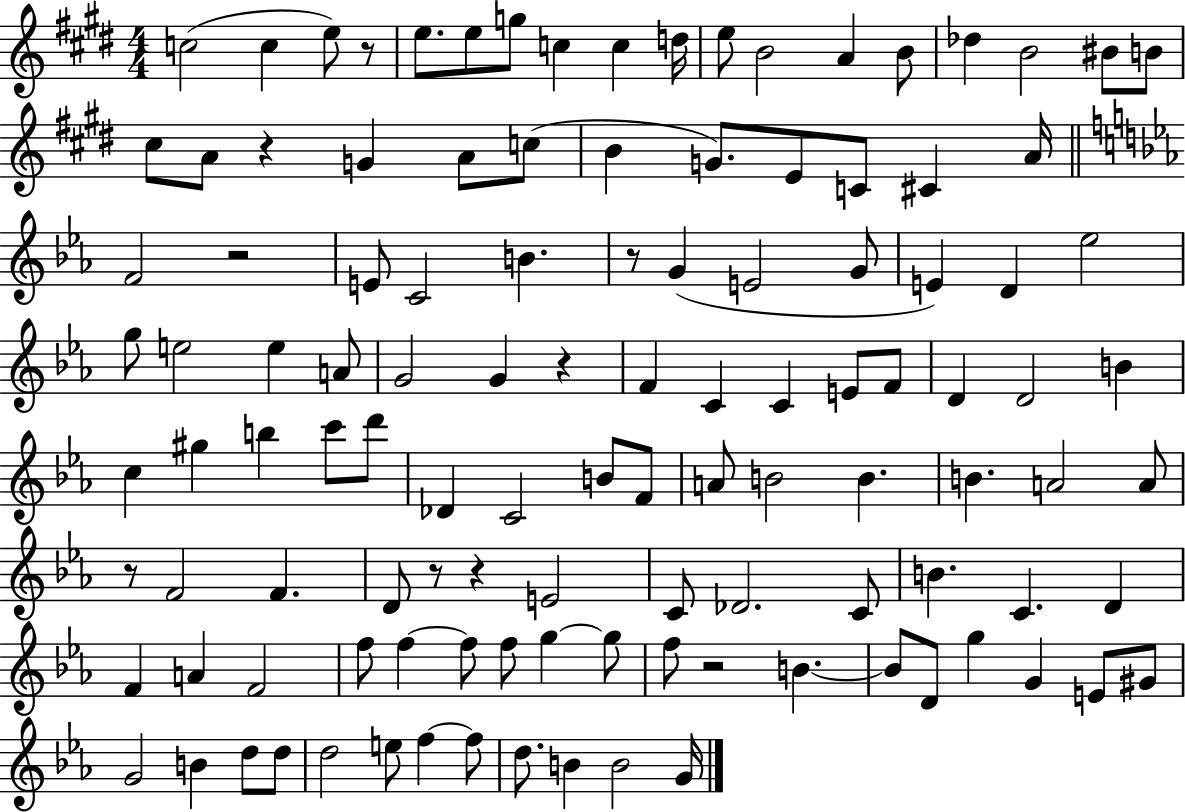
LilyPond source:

{
  \clef treble
  \numericTimeSignature
  \time 4/4
  \key e \major
  c''2( c''4 e''8) r8 | e''8. e''8 g''8 c''4 c''4 d''16 | e''8 b'2 a'4 b'8 | des''4 b'2 bis'8 b'8 | \break cis''8 a'8 r4 g'4 a'8 c''8( | b'4 g'8.) e'8 c'8 cis'4 a'16 | \bar "||" \break \key ees \major f'2 r2 | e'8 c'2 b'4. | r8 g'4( e'2 g'8 | e'4) d'4 ees''2 | \break g''8 e''2 e''4 a'8 | g'2 g'4 r4 | f'4 c'4 c'4 e'8 f'8 | d'4 d'2 b'4 | \break c''4 gis''4 b''4 c'''8 d'''8 | des'4 c'2 b'8 f'8 | a'8 b'2 b'4. | b'4. a'2 a'8 | \break r8 f'2 f'4. | d'8 r8 r4 e'2 | c'8 des'2. c'8 | b'4. c'4. d'4 | \break f'4 a'4 f'2 | f''8 f''4~ f''8 f''8 g''4~ g''8 | f''8 r2 b'4.~ | b'8 d'8 g''4 g'4 e'8 gis'8 | \break g'2 b'4 d''8 d''8 | d''2 e''8 f''4~ f''8 | d''8. b'4 b'2 g'16 | \bar "|."
}